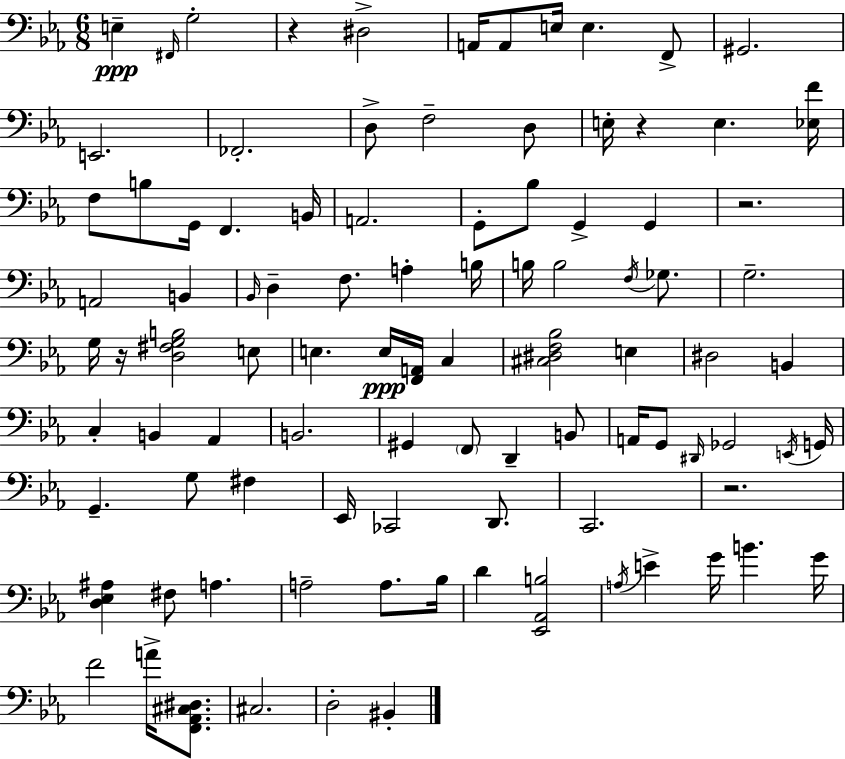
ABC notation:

X:1
T:
M:6/8
L:1/8
K:Cm clef=bass
!ppp!!tenuto!=E,2 {^F,,/2} .G,4 | z2 !accent!^D,4 | =A,,/2 =A,, =E,/2 =E,3 !accent!F,, | ^G,,6 |
=E,,6 | ._F,,6 | !accent!D, !tenuto!F,4 D, | .=E,/2 z2 =E,3 [_E,F]/2 |
F, =B, G,,/2 F,,3 =B,,/2 | =A,,6 | .G,, B, !accent!G,,2 G,,2 | z6 |
=A,,4 =B,,2 | {B,,/2} !tenuto!D,2 F,3/2 .=A,2 =B,/2 | =B,/2 =B,4 {/F,/2} _G,3/2 | !tenuto!G,6 |
G,/2 z/2 [D,^F,G,=B,]4 =E, | =E,3 !ppp!=E,/2 [F,,=A,,]/2 C,2 | [^C,^D,F,B,]4 =E,2 | ^D,4 =B,,2 |
.C,2 =B,,2 A,,2 | =B,,6 | ^G,,2 F,, !tenuto!D,,2 =B,, | =A,,/2 G,, {^D,,/2} _G,,4 {/=E,,/2} =G,,/2 |
!tenuto!G,,3 G, ^F,2 | E,,/2 _C,,4 D,,3/2 | C,,6 | z6 |
[D,E,^A,]2 ^F, =A,3 | !tenuto!=A,4 =A,3/2 B,/2 | D2 [E,,A,,=B,]4 | {/=A,/2} !accent!=E2 G/2 =B3 G/2 |
F4 !accent!=A/2 [F,,_A,,^C,^D,]3/2 | ^C,6 | .D,4 .^B,,2 |]